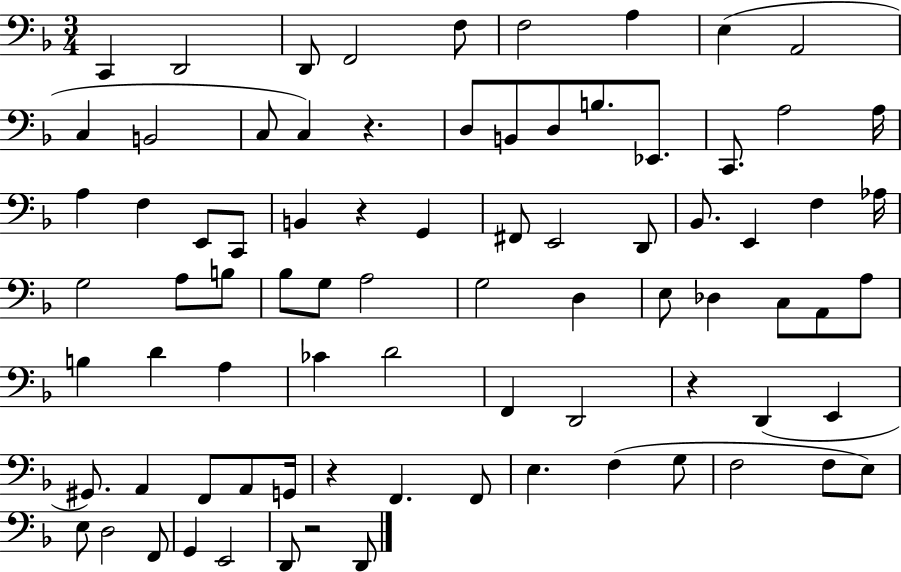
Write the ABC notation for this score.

X:1
T:
M:3/4
L:1/8
K:F clef=bass
C,,2 D,,4 | D,, F,,4 F, | F,4 A,2 | (E,2 A,,4 |
C,2 =B,,4 | C, C,2) z3 | D, =B,, D, =B,3/2 _E,,3/2 | C,,3/2 A,4 A,/2 |
A,2 F,2 E,, C,, | =B,,2 z2 G,,2 | ^F,, E,,4 D,, | B,,3/2 E,,2 F,2 _A,/2 |
G,4 A, =B, | B, G, A,4 | G,4 D,2 | E, _D,2 C, A,, A, |
=B,2 D2 A,2 | _C2 D4 | F,,2 D,,4 | z2 (D,,2 E,,2 |
^G,,3/2) A,,2 F,, A,, =G,,/2 | z2 F,,3 F,, | E,3 (F,2 G, | F,4 F, E,) |
E, D,4 F,, | G,,2 E,,4 | D,, z4 D,, |]